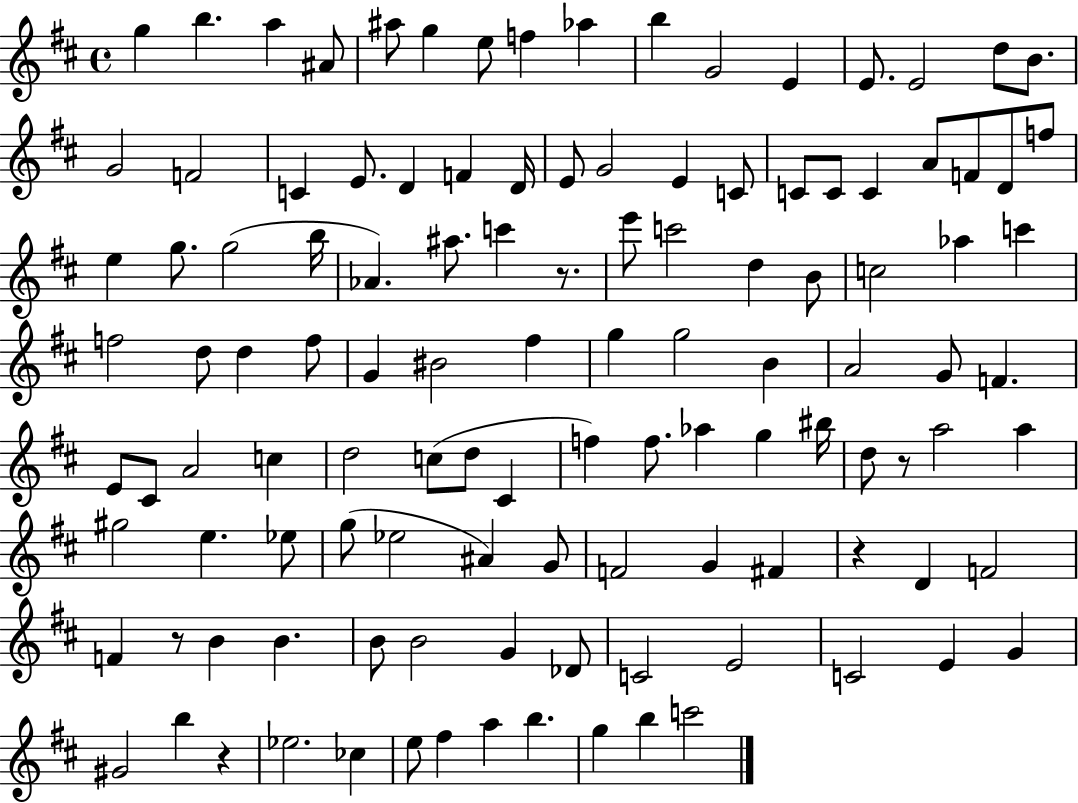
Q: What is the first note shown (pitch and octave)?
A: G5